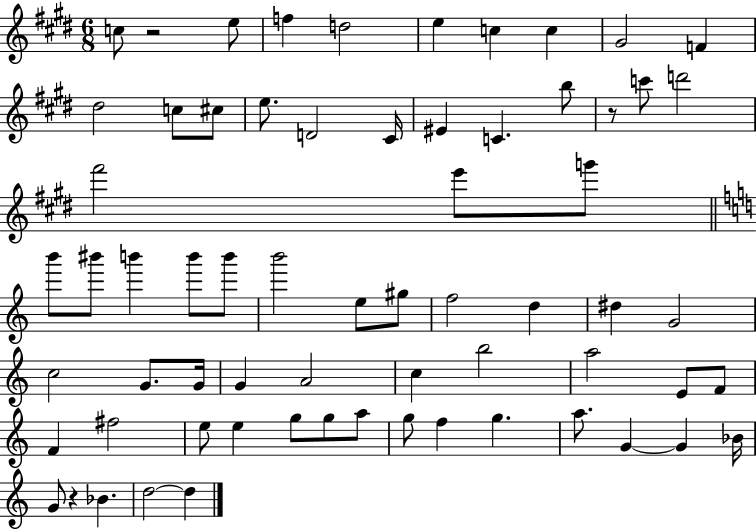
X:1
T:
M:6/8
L:1/8
K:E
=c z4 e | =f2 =d4 | e2 =c2 =c2 | G4 =F2 |
d4 =c ^c | e3/2 =D4 C/2 | ^E2 =C3 b | z =c' =d'4 |
f'4 e' =g' ||
K:C
b' ^b' =b'2 =b' =b' | b'4 e ^g | f4 d2 | ^d2 G4 |
c4 G3/2 G/2 | G2 A4 | c2 b4 | a4 E F |
F2 ^f4 | e e2 g g a | g f2 g3 | a3/2 G2- G2 _B/2 |
G z2 _B3 | d4- d2 |]